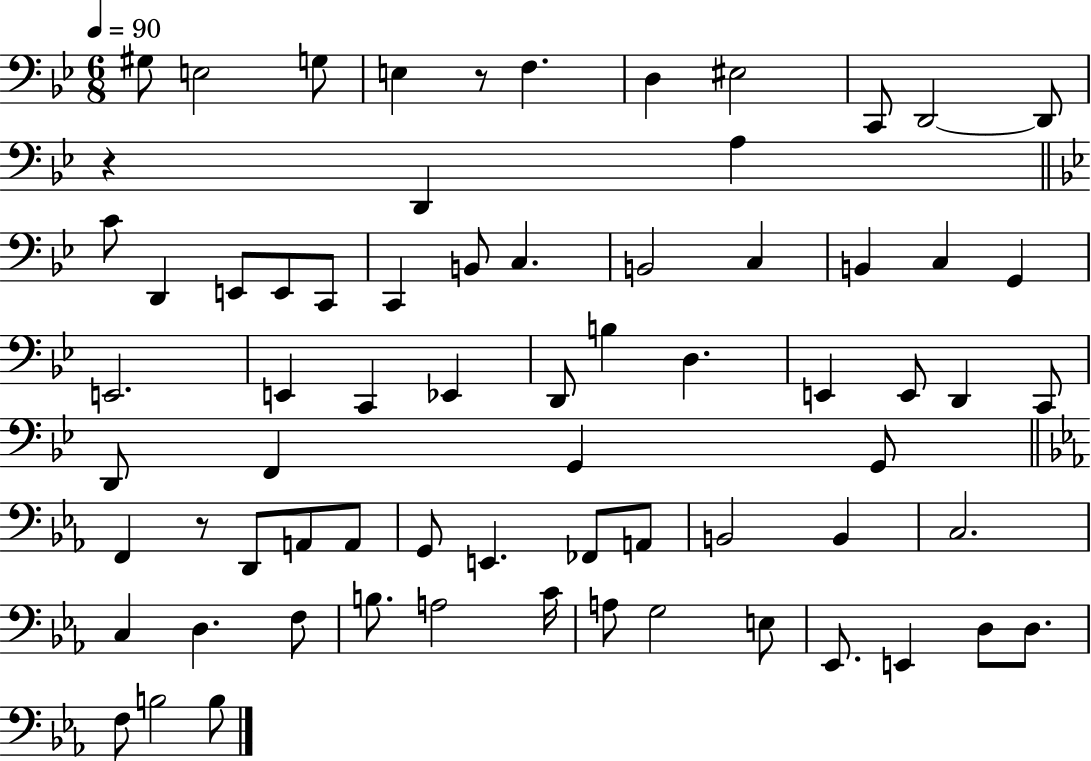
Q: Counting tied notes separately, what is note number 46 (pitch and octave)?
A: E2